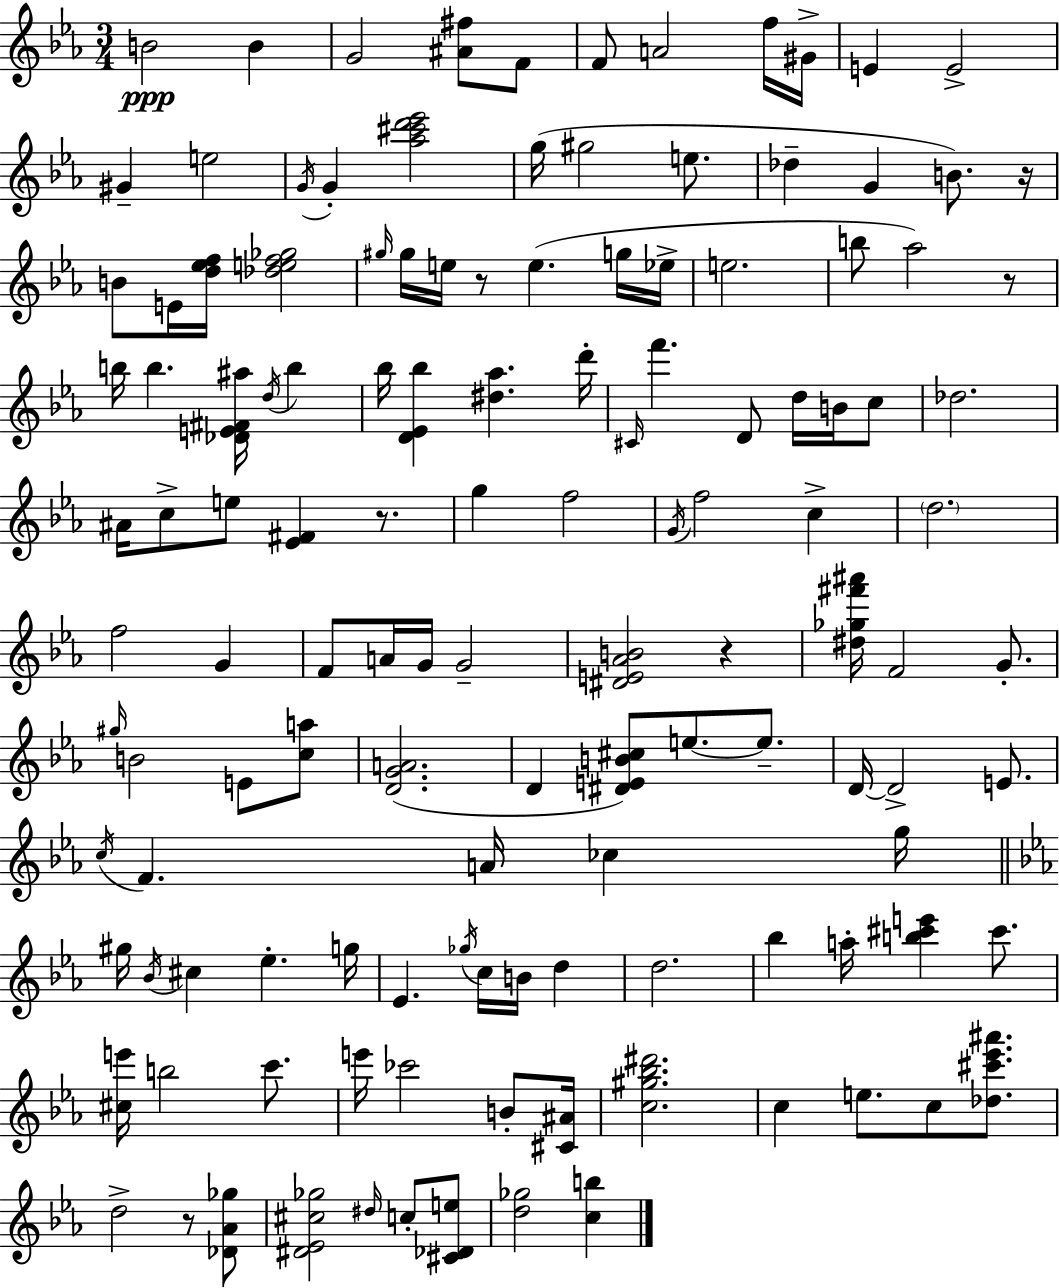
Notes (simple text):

B4/h B4/q G4/h [A#4,F#5]/e F4/e F4/e A4/h F5/s G#4/s E4/q E4/h G#4/q E5/h {G4/s} G4/q [Ab5,C#6,D6,Eb6]/h G5/s G#5/h E5/e. Db5/q G4/q B4/e. R/s B4/e E4/s [D5,Eb5,F5]/s [Db5,E5,F5,Gb5]/h {G#5/s} G#5/s E5/s R/e E5/q. G5/s Eb5/s E5/h. B5/e Ab5/h R/e B5/s B5/q. [Db4,E4,F#4,A#5]/s {D5/s} B5/q Bb5/s [D4,Eb4,Bb5]/q [D#5,Ab5]/q. D6/s {C#4/s} F6/q. D4/e D5/s B4/s C5/e Db5/h. A#4/s C5/e E5/e [Eb4,F#4]/q R/e. G5/q F5/h {G4/s} F5/h C5/q D5/h. F5/h G4/q F4/e A4/s G4/s G4/h [D#4,E4,Ab4,B4]/h R/q [D#5,Gb5,F#6,A#6]/s F4/h G4/e. {G#5/s} B4/h E4/e [C5,A5]/e [D4,G4,A4]/h. D4/q [D#4,E4,B4,C#5]/e E5/e. E5/e. D4/s D4/h E4/e. {C5/s} F4/q. A4/s Cb5/q G5/s G#5/s {Bb4/s} C#5/q Eb5/q. G5/s Eb4/q. {Gb5/s} C5/s B4/s D5/q D5/h. Bb5/q A5/s [B5,C#6,E6]/q C#6/e. [C#5,E6]/s B5/h C6/e. E6/s Cb6/h B4/e [C#4,A#4]/s [C5,G#5,Bb5,D#6]/h. C5/q E5/e. C5/e [Db5,C#6,Eb6,A#6]/e. D5/h R/e [Db4,Ab4,Gb5]/e [D#4,Eb4,C#5,Gb5]/h {D#5/s} C5/e [C#4,Db4,E5]/e [D5,Gb5]/h [C5,B5]/q